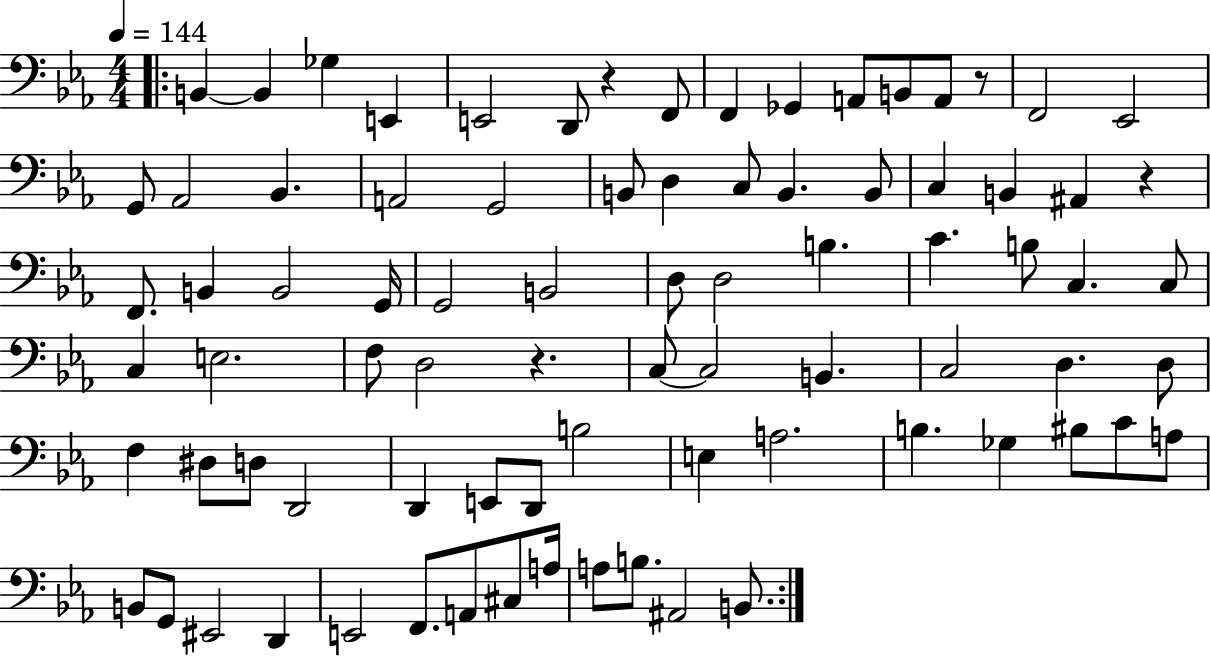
X:1
T:
M:4/4
L:1/8
Q:1/4=144
K:Eb clef=bass
|: =B,,2- =B,,2 _G,2 =E,,2 | =E,,4 D,, z2 F,, | F,,2 _G,,2 =A,, =B,, =A,, z | F,,4 E,,4 |
G,, A,,4 B,,3 | =A,,4 G,,4 | =B,, D,2 C, =B,,3 =B,, | C,2 =B,,2 ^A,,2 z2 |
F,,3/2 =B,,2 =B,,4 G,,/2 | G,,4 =B,,4 | D, D,4 =B,3 | C3 =B, C,3 C, |
C,2 =E,6 | F, D,4 z3 | C,- C,4 =B,,3 | C,4 D,3 D, |
F,2 ^D, =D, =D,,4 | D,,2 =E,, D,, =B,4 | =E,2 =A,6 | =B,3 _G,2 ^B, C =A, |
=B,, G,, ^E,,4 D,,2 | =E,,4 F,,3/2 =A,, ^C, =A,/2 | =A, =B,3/2 ^A,,4 =B,,3/2 :|